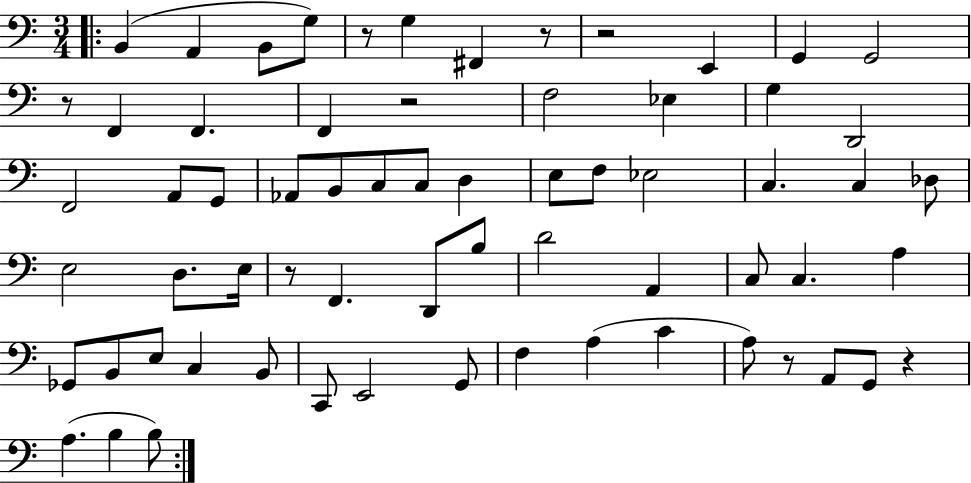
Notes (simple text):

B2/q A2/q B2/e G3/e R/e G3/q F#2/q R/e R/h E2/q G2/q G2/h R/e F2/q F2/q. F2/q R/h F3/h Eb3/q G3/q D2/h F2/h A2/e G2/e Ab2/e B2/e C3/e C3/e D3/q E3/e F3/e Eb3/h C3/q. C3/q Db3/e E3/h D3/e. E3/s R/e F2/q. D2/e B3/e D4/h A2/q C3/e C3/q. A3/q Gb2/e B2/e E3/e C3/q B2/e C2/e E2/h G2/e F3/q A3/q C4/q A3/e R/e A2/e G2/e R/q A3/q. B3/q B3/e